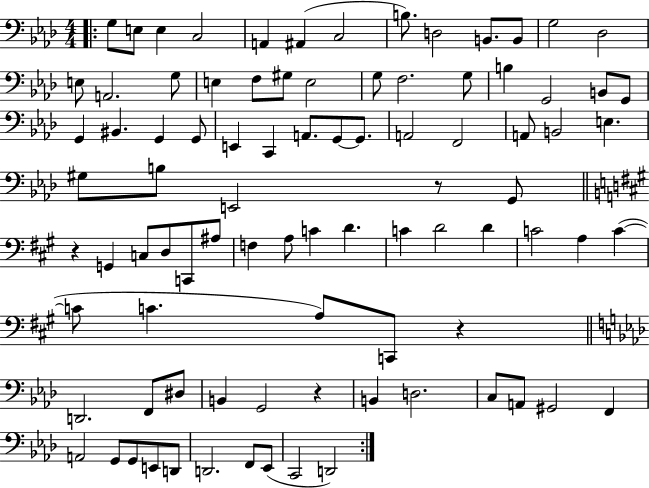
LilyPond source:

{
  \clef bass
  \numericTimeSignature
  \time 4/4
  \key aes \major
  \repeat volta 2 { \bar ".|:" g8 e8 e4 c2 | a,4 ais,4( c2 | b8.) d2 b,8. b,8 | g2 des2 | \break e8 a,2. g8 | e4 f8 gis8 e2 | g8 f2. g8 | b4 g,2 b,8 g,8 | \break g,4 bis,4. g,4 g,8 | e,4 c,4 a,8. g,8~ g,8. | a,2 f,2 | a,8 b,2 e4. | \break gis8 b8 e,2 r8 g,8 | \bar "||" \break \key a \major r4 g,4 c8 d8 c,8 ais8 | f4 a8 c'4 d'4. | c'4 d'2 d'4 | c'2 a4 c'4~( | \break c'8 c'4. a8) c,8 r4 | \bar "||" \break \key aes \major d,2. f,8 dis8 | b,4 g,2 r4 | b,4 d2. | c8 a,8 gis,2 f,4 | \break a,2 g,8 g,8 e,8 d,8 | d,2. f,8 ees,8( | c,2 d,2) | }
}